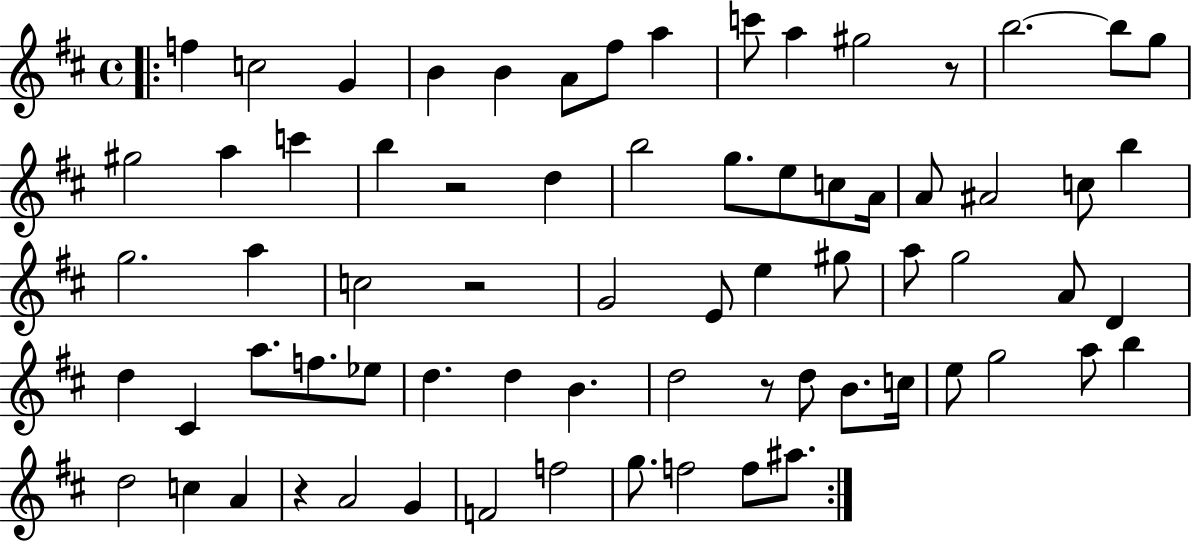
F5/q C5/h G4/q B4/q B4/q A4/e F#5/e A5/q C6/e A5/q G#5/h R/e B5/h. B5/e G5/e G#5/h A5/q C6/q B5/q R/h D5/q B5/h G5/e. E5/e C5/e A4/s A4/e A#4/h C5/e B5/q G5/h. A5/q C5/h R/h G4/h E4/e E5/q G#5/e A5/e G5/h A4/e D4/q D5/q C#4/q A5/e. F5/e. Eb5/e D5/q. D5/q B4/q. D5/h R/e D5/e B4/e. C5/s E5/e G5/h A5/e B5/q D5/h C5/q A4/q R/q A4/h G4/q F4/h F5/h G5/e. F5/h F5/e A#5/e.